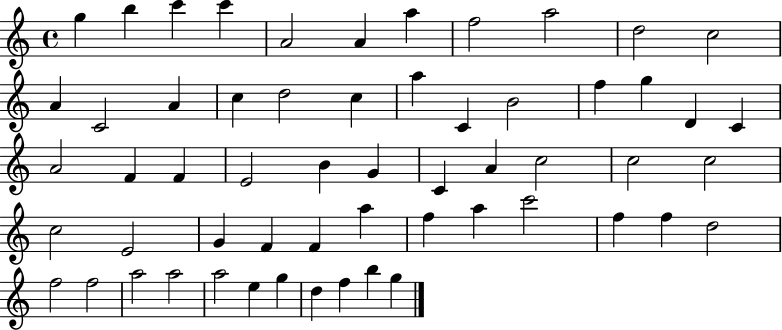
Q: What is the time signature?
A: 4/4